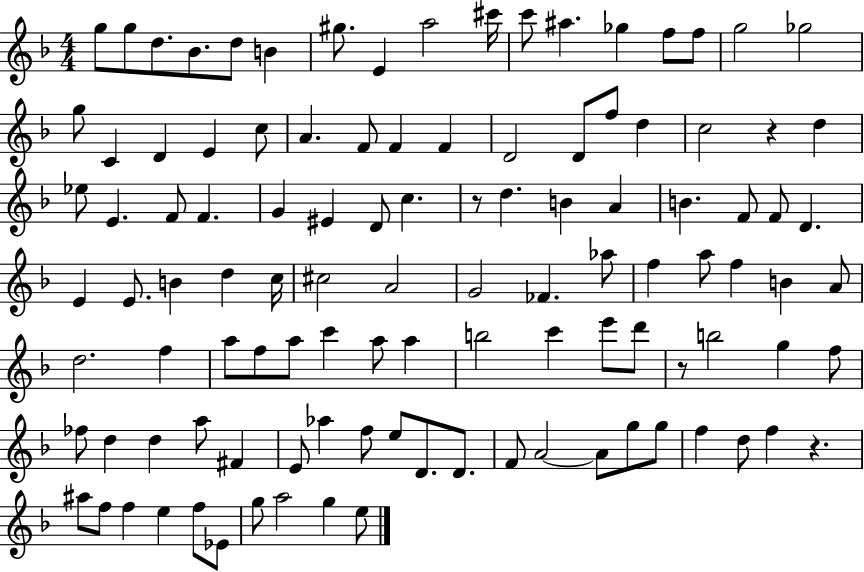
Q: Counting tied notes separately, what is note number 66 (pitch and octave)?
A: F5